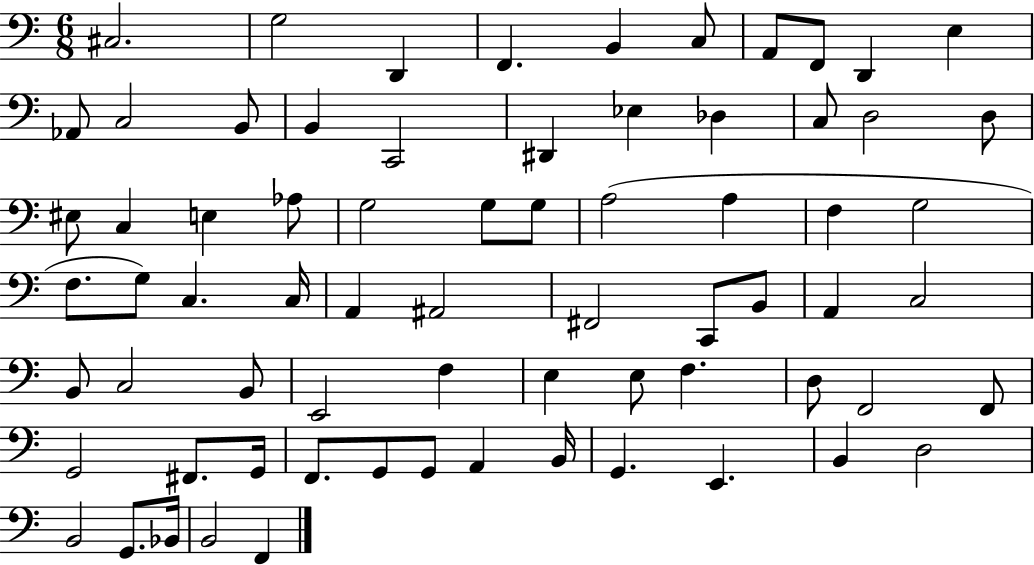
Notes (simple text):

C#3/h. G3/h D2/q F2/q. B2/q C3/e A2/e F2/e D2/q E3/q Ab2/e C3/h B2/e B2/q C2/h D#2/q Eb3/q Db3/q C3/e D3/h D3/e E#3/e C3/q E3/q Ab3/e G3/h G3/e G3/e A3/h A3/q F3/q G3/h F3/e. G3/e C3/q. C3/s A2/q A#2/h F#2/h C2/e B2/e A2/q C3/h B2/e C3/h B2/e E2/h F3/q E3/q E3/e F3/q. D3/e F2/h F2/e G2/h F#2/e. G2/s F2/e. G2/e G2/e A2/q B2/s G2/q. E2/q. B2/q D3/h B2/h G2/e. Bb2/s B2/h F2/q